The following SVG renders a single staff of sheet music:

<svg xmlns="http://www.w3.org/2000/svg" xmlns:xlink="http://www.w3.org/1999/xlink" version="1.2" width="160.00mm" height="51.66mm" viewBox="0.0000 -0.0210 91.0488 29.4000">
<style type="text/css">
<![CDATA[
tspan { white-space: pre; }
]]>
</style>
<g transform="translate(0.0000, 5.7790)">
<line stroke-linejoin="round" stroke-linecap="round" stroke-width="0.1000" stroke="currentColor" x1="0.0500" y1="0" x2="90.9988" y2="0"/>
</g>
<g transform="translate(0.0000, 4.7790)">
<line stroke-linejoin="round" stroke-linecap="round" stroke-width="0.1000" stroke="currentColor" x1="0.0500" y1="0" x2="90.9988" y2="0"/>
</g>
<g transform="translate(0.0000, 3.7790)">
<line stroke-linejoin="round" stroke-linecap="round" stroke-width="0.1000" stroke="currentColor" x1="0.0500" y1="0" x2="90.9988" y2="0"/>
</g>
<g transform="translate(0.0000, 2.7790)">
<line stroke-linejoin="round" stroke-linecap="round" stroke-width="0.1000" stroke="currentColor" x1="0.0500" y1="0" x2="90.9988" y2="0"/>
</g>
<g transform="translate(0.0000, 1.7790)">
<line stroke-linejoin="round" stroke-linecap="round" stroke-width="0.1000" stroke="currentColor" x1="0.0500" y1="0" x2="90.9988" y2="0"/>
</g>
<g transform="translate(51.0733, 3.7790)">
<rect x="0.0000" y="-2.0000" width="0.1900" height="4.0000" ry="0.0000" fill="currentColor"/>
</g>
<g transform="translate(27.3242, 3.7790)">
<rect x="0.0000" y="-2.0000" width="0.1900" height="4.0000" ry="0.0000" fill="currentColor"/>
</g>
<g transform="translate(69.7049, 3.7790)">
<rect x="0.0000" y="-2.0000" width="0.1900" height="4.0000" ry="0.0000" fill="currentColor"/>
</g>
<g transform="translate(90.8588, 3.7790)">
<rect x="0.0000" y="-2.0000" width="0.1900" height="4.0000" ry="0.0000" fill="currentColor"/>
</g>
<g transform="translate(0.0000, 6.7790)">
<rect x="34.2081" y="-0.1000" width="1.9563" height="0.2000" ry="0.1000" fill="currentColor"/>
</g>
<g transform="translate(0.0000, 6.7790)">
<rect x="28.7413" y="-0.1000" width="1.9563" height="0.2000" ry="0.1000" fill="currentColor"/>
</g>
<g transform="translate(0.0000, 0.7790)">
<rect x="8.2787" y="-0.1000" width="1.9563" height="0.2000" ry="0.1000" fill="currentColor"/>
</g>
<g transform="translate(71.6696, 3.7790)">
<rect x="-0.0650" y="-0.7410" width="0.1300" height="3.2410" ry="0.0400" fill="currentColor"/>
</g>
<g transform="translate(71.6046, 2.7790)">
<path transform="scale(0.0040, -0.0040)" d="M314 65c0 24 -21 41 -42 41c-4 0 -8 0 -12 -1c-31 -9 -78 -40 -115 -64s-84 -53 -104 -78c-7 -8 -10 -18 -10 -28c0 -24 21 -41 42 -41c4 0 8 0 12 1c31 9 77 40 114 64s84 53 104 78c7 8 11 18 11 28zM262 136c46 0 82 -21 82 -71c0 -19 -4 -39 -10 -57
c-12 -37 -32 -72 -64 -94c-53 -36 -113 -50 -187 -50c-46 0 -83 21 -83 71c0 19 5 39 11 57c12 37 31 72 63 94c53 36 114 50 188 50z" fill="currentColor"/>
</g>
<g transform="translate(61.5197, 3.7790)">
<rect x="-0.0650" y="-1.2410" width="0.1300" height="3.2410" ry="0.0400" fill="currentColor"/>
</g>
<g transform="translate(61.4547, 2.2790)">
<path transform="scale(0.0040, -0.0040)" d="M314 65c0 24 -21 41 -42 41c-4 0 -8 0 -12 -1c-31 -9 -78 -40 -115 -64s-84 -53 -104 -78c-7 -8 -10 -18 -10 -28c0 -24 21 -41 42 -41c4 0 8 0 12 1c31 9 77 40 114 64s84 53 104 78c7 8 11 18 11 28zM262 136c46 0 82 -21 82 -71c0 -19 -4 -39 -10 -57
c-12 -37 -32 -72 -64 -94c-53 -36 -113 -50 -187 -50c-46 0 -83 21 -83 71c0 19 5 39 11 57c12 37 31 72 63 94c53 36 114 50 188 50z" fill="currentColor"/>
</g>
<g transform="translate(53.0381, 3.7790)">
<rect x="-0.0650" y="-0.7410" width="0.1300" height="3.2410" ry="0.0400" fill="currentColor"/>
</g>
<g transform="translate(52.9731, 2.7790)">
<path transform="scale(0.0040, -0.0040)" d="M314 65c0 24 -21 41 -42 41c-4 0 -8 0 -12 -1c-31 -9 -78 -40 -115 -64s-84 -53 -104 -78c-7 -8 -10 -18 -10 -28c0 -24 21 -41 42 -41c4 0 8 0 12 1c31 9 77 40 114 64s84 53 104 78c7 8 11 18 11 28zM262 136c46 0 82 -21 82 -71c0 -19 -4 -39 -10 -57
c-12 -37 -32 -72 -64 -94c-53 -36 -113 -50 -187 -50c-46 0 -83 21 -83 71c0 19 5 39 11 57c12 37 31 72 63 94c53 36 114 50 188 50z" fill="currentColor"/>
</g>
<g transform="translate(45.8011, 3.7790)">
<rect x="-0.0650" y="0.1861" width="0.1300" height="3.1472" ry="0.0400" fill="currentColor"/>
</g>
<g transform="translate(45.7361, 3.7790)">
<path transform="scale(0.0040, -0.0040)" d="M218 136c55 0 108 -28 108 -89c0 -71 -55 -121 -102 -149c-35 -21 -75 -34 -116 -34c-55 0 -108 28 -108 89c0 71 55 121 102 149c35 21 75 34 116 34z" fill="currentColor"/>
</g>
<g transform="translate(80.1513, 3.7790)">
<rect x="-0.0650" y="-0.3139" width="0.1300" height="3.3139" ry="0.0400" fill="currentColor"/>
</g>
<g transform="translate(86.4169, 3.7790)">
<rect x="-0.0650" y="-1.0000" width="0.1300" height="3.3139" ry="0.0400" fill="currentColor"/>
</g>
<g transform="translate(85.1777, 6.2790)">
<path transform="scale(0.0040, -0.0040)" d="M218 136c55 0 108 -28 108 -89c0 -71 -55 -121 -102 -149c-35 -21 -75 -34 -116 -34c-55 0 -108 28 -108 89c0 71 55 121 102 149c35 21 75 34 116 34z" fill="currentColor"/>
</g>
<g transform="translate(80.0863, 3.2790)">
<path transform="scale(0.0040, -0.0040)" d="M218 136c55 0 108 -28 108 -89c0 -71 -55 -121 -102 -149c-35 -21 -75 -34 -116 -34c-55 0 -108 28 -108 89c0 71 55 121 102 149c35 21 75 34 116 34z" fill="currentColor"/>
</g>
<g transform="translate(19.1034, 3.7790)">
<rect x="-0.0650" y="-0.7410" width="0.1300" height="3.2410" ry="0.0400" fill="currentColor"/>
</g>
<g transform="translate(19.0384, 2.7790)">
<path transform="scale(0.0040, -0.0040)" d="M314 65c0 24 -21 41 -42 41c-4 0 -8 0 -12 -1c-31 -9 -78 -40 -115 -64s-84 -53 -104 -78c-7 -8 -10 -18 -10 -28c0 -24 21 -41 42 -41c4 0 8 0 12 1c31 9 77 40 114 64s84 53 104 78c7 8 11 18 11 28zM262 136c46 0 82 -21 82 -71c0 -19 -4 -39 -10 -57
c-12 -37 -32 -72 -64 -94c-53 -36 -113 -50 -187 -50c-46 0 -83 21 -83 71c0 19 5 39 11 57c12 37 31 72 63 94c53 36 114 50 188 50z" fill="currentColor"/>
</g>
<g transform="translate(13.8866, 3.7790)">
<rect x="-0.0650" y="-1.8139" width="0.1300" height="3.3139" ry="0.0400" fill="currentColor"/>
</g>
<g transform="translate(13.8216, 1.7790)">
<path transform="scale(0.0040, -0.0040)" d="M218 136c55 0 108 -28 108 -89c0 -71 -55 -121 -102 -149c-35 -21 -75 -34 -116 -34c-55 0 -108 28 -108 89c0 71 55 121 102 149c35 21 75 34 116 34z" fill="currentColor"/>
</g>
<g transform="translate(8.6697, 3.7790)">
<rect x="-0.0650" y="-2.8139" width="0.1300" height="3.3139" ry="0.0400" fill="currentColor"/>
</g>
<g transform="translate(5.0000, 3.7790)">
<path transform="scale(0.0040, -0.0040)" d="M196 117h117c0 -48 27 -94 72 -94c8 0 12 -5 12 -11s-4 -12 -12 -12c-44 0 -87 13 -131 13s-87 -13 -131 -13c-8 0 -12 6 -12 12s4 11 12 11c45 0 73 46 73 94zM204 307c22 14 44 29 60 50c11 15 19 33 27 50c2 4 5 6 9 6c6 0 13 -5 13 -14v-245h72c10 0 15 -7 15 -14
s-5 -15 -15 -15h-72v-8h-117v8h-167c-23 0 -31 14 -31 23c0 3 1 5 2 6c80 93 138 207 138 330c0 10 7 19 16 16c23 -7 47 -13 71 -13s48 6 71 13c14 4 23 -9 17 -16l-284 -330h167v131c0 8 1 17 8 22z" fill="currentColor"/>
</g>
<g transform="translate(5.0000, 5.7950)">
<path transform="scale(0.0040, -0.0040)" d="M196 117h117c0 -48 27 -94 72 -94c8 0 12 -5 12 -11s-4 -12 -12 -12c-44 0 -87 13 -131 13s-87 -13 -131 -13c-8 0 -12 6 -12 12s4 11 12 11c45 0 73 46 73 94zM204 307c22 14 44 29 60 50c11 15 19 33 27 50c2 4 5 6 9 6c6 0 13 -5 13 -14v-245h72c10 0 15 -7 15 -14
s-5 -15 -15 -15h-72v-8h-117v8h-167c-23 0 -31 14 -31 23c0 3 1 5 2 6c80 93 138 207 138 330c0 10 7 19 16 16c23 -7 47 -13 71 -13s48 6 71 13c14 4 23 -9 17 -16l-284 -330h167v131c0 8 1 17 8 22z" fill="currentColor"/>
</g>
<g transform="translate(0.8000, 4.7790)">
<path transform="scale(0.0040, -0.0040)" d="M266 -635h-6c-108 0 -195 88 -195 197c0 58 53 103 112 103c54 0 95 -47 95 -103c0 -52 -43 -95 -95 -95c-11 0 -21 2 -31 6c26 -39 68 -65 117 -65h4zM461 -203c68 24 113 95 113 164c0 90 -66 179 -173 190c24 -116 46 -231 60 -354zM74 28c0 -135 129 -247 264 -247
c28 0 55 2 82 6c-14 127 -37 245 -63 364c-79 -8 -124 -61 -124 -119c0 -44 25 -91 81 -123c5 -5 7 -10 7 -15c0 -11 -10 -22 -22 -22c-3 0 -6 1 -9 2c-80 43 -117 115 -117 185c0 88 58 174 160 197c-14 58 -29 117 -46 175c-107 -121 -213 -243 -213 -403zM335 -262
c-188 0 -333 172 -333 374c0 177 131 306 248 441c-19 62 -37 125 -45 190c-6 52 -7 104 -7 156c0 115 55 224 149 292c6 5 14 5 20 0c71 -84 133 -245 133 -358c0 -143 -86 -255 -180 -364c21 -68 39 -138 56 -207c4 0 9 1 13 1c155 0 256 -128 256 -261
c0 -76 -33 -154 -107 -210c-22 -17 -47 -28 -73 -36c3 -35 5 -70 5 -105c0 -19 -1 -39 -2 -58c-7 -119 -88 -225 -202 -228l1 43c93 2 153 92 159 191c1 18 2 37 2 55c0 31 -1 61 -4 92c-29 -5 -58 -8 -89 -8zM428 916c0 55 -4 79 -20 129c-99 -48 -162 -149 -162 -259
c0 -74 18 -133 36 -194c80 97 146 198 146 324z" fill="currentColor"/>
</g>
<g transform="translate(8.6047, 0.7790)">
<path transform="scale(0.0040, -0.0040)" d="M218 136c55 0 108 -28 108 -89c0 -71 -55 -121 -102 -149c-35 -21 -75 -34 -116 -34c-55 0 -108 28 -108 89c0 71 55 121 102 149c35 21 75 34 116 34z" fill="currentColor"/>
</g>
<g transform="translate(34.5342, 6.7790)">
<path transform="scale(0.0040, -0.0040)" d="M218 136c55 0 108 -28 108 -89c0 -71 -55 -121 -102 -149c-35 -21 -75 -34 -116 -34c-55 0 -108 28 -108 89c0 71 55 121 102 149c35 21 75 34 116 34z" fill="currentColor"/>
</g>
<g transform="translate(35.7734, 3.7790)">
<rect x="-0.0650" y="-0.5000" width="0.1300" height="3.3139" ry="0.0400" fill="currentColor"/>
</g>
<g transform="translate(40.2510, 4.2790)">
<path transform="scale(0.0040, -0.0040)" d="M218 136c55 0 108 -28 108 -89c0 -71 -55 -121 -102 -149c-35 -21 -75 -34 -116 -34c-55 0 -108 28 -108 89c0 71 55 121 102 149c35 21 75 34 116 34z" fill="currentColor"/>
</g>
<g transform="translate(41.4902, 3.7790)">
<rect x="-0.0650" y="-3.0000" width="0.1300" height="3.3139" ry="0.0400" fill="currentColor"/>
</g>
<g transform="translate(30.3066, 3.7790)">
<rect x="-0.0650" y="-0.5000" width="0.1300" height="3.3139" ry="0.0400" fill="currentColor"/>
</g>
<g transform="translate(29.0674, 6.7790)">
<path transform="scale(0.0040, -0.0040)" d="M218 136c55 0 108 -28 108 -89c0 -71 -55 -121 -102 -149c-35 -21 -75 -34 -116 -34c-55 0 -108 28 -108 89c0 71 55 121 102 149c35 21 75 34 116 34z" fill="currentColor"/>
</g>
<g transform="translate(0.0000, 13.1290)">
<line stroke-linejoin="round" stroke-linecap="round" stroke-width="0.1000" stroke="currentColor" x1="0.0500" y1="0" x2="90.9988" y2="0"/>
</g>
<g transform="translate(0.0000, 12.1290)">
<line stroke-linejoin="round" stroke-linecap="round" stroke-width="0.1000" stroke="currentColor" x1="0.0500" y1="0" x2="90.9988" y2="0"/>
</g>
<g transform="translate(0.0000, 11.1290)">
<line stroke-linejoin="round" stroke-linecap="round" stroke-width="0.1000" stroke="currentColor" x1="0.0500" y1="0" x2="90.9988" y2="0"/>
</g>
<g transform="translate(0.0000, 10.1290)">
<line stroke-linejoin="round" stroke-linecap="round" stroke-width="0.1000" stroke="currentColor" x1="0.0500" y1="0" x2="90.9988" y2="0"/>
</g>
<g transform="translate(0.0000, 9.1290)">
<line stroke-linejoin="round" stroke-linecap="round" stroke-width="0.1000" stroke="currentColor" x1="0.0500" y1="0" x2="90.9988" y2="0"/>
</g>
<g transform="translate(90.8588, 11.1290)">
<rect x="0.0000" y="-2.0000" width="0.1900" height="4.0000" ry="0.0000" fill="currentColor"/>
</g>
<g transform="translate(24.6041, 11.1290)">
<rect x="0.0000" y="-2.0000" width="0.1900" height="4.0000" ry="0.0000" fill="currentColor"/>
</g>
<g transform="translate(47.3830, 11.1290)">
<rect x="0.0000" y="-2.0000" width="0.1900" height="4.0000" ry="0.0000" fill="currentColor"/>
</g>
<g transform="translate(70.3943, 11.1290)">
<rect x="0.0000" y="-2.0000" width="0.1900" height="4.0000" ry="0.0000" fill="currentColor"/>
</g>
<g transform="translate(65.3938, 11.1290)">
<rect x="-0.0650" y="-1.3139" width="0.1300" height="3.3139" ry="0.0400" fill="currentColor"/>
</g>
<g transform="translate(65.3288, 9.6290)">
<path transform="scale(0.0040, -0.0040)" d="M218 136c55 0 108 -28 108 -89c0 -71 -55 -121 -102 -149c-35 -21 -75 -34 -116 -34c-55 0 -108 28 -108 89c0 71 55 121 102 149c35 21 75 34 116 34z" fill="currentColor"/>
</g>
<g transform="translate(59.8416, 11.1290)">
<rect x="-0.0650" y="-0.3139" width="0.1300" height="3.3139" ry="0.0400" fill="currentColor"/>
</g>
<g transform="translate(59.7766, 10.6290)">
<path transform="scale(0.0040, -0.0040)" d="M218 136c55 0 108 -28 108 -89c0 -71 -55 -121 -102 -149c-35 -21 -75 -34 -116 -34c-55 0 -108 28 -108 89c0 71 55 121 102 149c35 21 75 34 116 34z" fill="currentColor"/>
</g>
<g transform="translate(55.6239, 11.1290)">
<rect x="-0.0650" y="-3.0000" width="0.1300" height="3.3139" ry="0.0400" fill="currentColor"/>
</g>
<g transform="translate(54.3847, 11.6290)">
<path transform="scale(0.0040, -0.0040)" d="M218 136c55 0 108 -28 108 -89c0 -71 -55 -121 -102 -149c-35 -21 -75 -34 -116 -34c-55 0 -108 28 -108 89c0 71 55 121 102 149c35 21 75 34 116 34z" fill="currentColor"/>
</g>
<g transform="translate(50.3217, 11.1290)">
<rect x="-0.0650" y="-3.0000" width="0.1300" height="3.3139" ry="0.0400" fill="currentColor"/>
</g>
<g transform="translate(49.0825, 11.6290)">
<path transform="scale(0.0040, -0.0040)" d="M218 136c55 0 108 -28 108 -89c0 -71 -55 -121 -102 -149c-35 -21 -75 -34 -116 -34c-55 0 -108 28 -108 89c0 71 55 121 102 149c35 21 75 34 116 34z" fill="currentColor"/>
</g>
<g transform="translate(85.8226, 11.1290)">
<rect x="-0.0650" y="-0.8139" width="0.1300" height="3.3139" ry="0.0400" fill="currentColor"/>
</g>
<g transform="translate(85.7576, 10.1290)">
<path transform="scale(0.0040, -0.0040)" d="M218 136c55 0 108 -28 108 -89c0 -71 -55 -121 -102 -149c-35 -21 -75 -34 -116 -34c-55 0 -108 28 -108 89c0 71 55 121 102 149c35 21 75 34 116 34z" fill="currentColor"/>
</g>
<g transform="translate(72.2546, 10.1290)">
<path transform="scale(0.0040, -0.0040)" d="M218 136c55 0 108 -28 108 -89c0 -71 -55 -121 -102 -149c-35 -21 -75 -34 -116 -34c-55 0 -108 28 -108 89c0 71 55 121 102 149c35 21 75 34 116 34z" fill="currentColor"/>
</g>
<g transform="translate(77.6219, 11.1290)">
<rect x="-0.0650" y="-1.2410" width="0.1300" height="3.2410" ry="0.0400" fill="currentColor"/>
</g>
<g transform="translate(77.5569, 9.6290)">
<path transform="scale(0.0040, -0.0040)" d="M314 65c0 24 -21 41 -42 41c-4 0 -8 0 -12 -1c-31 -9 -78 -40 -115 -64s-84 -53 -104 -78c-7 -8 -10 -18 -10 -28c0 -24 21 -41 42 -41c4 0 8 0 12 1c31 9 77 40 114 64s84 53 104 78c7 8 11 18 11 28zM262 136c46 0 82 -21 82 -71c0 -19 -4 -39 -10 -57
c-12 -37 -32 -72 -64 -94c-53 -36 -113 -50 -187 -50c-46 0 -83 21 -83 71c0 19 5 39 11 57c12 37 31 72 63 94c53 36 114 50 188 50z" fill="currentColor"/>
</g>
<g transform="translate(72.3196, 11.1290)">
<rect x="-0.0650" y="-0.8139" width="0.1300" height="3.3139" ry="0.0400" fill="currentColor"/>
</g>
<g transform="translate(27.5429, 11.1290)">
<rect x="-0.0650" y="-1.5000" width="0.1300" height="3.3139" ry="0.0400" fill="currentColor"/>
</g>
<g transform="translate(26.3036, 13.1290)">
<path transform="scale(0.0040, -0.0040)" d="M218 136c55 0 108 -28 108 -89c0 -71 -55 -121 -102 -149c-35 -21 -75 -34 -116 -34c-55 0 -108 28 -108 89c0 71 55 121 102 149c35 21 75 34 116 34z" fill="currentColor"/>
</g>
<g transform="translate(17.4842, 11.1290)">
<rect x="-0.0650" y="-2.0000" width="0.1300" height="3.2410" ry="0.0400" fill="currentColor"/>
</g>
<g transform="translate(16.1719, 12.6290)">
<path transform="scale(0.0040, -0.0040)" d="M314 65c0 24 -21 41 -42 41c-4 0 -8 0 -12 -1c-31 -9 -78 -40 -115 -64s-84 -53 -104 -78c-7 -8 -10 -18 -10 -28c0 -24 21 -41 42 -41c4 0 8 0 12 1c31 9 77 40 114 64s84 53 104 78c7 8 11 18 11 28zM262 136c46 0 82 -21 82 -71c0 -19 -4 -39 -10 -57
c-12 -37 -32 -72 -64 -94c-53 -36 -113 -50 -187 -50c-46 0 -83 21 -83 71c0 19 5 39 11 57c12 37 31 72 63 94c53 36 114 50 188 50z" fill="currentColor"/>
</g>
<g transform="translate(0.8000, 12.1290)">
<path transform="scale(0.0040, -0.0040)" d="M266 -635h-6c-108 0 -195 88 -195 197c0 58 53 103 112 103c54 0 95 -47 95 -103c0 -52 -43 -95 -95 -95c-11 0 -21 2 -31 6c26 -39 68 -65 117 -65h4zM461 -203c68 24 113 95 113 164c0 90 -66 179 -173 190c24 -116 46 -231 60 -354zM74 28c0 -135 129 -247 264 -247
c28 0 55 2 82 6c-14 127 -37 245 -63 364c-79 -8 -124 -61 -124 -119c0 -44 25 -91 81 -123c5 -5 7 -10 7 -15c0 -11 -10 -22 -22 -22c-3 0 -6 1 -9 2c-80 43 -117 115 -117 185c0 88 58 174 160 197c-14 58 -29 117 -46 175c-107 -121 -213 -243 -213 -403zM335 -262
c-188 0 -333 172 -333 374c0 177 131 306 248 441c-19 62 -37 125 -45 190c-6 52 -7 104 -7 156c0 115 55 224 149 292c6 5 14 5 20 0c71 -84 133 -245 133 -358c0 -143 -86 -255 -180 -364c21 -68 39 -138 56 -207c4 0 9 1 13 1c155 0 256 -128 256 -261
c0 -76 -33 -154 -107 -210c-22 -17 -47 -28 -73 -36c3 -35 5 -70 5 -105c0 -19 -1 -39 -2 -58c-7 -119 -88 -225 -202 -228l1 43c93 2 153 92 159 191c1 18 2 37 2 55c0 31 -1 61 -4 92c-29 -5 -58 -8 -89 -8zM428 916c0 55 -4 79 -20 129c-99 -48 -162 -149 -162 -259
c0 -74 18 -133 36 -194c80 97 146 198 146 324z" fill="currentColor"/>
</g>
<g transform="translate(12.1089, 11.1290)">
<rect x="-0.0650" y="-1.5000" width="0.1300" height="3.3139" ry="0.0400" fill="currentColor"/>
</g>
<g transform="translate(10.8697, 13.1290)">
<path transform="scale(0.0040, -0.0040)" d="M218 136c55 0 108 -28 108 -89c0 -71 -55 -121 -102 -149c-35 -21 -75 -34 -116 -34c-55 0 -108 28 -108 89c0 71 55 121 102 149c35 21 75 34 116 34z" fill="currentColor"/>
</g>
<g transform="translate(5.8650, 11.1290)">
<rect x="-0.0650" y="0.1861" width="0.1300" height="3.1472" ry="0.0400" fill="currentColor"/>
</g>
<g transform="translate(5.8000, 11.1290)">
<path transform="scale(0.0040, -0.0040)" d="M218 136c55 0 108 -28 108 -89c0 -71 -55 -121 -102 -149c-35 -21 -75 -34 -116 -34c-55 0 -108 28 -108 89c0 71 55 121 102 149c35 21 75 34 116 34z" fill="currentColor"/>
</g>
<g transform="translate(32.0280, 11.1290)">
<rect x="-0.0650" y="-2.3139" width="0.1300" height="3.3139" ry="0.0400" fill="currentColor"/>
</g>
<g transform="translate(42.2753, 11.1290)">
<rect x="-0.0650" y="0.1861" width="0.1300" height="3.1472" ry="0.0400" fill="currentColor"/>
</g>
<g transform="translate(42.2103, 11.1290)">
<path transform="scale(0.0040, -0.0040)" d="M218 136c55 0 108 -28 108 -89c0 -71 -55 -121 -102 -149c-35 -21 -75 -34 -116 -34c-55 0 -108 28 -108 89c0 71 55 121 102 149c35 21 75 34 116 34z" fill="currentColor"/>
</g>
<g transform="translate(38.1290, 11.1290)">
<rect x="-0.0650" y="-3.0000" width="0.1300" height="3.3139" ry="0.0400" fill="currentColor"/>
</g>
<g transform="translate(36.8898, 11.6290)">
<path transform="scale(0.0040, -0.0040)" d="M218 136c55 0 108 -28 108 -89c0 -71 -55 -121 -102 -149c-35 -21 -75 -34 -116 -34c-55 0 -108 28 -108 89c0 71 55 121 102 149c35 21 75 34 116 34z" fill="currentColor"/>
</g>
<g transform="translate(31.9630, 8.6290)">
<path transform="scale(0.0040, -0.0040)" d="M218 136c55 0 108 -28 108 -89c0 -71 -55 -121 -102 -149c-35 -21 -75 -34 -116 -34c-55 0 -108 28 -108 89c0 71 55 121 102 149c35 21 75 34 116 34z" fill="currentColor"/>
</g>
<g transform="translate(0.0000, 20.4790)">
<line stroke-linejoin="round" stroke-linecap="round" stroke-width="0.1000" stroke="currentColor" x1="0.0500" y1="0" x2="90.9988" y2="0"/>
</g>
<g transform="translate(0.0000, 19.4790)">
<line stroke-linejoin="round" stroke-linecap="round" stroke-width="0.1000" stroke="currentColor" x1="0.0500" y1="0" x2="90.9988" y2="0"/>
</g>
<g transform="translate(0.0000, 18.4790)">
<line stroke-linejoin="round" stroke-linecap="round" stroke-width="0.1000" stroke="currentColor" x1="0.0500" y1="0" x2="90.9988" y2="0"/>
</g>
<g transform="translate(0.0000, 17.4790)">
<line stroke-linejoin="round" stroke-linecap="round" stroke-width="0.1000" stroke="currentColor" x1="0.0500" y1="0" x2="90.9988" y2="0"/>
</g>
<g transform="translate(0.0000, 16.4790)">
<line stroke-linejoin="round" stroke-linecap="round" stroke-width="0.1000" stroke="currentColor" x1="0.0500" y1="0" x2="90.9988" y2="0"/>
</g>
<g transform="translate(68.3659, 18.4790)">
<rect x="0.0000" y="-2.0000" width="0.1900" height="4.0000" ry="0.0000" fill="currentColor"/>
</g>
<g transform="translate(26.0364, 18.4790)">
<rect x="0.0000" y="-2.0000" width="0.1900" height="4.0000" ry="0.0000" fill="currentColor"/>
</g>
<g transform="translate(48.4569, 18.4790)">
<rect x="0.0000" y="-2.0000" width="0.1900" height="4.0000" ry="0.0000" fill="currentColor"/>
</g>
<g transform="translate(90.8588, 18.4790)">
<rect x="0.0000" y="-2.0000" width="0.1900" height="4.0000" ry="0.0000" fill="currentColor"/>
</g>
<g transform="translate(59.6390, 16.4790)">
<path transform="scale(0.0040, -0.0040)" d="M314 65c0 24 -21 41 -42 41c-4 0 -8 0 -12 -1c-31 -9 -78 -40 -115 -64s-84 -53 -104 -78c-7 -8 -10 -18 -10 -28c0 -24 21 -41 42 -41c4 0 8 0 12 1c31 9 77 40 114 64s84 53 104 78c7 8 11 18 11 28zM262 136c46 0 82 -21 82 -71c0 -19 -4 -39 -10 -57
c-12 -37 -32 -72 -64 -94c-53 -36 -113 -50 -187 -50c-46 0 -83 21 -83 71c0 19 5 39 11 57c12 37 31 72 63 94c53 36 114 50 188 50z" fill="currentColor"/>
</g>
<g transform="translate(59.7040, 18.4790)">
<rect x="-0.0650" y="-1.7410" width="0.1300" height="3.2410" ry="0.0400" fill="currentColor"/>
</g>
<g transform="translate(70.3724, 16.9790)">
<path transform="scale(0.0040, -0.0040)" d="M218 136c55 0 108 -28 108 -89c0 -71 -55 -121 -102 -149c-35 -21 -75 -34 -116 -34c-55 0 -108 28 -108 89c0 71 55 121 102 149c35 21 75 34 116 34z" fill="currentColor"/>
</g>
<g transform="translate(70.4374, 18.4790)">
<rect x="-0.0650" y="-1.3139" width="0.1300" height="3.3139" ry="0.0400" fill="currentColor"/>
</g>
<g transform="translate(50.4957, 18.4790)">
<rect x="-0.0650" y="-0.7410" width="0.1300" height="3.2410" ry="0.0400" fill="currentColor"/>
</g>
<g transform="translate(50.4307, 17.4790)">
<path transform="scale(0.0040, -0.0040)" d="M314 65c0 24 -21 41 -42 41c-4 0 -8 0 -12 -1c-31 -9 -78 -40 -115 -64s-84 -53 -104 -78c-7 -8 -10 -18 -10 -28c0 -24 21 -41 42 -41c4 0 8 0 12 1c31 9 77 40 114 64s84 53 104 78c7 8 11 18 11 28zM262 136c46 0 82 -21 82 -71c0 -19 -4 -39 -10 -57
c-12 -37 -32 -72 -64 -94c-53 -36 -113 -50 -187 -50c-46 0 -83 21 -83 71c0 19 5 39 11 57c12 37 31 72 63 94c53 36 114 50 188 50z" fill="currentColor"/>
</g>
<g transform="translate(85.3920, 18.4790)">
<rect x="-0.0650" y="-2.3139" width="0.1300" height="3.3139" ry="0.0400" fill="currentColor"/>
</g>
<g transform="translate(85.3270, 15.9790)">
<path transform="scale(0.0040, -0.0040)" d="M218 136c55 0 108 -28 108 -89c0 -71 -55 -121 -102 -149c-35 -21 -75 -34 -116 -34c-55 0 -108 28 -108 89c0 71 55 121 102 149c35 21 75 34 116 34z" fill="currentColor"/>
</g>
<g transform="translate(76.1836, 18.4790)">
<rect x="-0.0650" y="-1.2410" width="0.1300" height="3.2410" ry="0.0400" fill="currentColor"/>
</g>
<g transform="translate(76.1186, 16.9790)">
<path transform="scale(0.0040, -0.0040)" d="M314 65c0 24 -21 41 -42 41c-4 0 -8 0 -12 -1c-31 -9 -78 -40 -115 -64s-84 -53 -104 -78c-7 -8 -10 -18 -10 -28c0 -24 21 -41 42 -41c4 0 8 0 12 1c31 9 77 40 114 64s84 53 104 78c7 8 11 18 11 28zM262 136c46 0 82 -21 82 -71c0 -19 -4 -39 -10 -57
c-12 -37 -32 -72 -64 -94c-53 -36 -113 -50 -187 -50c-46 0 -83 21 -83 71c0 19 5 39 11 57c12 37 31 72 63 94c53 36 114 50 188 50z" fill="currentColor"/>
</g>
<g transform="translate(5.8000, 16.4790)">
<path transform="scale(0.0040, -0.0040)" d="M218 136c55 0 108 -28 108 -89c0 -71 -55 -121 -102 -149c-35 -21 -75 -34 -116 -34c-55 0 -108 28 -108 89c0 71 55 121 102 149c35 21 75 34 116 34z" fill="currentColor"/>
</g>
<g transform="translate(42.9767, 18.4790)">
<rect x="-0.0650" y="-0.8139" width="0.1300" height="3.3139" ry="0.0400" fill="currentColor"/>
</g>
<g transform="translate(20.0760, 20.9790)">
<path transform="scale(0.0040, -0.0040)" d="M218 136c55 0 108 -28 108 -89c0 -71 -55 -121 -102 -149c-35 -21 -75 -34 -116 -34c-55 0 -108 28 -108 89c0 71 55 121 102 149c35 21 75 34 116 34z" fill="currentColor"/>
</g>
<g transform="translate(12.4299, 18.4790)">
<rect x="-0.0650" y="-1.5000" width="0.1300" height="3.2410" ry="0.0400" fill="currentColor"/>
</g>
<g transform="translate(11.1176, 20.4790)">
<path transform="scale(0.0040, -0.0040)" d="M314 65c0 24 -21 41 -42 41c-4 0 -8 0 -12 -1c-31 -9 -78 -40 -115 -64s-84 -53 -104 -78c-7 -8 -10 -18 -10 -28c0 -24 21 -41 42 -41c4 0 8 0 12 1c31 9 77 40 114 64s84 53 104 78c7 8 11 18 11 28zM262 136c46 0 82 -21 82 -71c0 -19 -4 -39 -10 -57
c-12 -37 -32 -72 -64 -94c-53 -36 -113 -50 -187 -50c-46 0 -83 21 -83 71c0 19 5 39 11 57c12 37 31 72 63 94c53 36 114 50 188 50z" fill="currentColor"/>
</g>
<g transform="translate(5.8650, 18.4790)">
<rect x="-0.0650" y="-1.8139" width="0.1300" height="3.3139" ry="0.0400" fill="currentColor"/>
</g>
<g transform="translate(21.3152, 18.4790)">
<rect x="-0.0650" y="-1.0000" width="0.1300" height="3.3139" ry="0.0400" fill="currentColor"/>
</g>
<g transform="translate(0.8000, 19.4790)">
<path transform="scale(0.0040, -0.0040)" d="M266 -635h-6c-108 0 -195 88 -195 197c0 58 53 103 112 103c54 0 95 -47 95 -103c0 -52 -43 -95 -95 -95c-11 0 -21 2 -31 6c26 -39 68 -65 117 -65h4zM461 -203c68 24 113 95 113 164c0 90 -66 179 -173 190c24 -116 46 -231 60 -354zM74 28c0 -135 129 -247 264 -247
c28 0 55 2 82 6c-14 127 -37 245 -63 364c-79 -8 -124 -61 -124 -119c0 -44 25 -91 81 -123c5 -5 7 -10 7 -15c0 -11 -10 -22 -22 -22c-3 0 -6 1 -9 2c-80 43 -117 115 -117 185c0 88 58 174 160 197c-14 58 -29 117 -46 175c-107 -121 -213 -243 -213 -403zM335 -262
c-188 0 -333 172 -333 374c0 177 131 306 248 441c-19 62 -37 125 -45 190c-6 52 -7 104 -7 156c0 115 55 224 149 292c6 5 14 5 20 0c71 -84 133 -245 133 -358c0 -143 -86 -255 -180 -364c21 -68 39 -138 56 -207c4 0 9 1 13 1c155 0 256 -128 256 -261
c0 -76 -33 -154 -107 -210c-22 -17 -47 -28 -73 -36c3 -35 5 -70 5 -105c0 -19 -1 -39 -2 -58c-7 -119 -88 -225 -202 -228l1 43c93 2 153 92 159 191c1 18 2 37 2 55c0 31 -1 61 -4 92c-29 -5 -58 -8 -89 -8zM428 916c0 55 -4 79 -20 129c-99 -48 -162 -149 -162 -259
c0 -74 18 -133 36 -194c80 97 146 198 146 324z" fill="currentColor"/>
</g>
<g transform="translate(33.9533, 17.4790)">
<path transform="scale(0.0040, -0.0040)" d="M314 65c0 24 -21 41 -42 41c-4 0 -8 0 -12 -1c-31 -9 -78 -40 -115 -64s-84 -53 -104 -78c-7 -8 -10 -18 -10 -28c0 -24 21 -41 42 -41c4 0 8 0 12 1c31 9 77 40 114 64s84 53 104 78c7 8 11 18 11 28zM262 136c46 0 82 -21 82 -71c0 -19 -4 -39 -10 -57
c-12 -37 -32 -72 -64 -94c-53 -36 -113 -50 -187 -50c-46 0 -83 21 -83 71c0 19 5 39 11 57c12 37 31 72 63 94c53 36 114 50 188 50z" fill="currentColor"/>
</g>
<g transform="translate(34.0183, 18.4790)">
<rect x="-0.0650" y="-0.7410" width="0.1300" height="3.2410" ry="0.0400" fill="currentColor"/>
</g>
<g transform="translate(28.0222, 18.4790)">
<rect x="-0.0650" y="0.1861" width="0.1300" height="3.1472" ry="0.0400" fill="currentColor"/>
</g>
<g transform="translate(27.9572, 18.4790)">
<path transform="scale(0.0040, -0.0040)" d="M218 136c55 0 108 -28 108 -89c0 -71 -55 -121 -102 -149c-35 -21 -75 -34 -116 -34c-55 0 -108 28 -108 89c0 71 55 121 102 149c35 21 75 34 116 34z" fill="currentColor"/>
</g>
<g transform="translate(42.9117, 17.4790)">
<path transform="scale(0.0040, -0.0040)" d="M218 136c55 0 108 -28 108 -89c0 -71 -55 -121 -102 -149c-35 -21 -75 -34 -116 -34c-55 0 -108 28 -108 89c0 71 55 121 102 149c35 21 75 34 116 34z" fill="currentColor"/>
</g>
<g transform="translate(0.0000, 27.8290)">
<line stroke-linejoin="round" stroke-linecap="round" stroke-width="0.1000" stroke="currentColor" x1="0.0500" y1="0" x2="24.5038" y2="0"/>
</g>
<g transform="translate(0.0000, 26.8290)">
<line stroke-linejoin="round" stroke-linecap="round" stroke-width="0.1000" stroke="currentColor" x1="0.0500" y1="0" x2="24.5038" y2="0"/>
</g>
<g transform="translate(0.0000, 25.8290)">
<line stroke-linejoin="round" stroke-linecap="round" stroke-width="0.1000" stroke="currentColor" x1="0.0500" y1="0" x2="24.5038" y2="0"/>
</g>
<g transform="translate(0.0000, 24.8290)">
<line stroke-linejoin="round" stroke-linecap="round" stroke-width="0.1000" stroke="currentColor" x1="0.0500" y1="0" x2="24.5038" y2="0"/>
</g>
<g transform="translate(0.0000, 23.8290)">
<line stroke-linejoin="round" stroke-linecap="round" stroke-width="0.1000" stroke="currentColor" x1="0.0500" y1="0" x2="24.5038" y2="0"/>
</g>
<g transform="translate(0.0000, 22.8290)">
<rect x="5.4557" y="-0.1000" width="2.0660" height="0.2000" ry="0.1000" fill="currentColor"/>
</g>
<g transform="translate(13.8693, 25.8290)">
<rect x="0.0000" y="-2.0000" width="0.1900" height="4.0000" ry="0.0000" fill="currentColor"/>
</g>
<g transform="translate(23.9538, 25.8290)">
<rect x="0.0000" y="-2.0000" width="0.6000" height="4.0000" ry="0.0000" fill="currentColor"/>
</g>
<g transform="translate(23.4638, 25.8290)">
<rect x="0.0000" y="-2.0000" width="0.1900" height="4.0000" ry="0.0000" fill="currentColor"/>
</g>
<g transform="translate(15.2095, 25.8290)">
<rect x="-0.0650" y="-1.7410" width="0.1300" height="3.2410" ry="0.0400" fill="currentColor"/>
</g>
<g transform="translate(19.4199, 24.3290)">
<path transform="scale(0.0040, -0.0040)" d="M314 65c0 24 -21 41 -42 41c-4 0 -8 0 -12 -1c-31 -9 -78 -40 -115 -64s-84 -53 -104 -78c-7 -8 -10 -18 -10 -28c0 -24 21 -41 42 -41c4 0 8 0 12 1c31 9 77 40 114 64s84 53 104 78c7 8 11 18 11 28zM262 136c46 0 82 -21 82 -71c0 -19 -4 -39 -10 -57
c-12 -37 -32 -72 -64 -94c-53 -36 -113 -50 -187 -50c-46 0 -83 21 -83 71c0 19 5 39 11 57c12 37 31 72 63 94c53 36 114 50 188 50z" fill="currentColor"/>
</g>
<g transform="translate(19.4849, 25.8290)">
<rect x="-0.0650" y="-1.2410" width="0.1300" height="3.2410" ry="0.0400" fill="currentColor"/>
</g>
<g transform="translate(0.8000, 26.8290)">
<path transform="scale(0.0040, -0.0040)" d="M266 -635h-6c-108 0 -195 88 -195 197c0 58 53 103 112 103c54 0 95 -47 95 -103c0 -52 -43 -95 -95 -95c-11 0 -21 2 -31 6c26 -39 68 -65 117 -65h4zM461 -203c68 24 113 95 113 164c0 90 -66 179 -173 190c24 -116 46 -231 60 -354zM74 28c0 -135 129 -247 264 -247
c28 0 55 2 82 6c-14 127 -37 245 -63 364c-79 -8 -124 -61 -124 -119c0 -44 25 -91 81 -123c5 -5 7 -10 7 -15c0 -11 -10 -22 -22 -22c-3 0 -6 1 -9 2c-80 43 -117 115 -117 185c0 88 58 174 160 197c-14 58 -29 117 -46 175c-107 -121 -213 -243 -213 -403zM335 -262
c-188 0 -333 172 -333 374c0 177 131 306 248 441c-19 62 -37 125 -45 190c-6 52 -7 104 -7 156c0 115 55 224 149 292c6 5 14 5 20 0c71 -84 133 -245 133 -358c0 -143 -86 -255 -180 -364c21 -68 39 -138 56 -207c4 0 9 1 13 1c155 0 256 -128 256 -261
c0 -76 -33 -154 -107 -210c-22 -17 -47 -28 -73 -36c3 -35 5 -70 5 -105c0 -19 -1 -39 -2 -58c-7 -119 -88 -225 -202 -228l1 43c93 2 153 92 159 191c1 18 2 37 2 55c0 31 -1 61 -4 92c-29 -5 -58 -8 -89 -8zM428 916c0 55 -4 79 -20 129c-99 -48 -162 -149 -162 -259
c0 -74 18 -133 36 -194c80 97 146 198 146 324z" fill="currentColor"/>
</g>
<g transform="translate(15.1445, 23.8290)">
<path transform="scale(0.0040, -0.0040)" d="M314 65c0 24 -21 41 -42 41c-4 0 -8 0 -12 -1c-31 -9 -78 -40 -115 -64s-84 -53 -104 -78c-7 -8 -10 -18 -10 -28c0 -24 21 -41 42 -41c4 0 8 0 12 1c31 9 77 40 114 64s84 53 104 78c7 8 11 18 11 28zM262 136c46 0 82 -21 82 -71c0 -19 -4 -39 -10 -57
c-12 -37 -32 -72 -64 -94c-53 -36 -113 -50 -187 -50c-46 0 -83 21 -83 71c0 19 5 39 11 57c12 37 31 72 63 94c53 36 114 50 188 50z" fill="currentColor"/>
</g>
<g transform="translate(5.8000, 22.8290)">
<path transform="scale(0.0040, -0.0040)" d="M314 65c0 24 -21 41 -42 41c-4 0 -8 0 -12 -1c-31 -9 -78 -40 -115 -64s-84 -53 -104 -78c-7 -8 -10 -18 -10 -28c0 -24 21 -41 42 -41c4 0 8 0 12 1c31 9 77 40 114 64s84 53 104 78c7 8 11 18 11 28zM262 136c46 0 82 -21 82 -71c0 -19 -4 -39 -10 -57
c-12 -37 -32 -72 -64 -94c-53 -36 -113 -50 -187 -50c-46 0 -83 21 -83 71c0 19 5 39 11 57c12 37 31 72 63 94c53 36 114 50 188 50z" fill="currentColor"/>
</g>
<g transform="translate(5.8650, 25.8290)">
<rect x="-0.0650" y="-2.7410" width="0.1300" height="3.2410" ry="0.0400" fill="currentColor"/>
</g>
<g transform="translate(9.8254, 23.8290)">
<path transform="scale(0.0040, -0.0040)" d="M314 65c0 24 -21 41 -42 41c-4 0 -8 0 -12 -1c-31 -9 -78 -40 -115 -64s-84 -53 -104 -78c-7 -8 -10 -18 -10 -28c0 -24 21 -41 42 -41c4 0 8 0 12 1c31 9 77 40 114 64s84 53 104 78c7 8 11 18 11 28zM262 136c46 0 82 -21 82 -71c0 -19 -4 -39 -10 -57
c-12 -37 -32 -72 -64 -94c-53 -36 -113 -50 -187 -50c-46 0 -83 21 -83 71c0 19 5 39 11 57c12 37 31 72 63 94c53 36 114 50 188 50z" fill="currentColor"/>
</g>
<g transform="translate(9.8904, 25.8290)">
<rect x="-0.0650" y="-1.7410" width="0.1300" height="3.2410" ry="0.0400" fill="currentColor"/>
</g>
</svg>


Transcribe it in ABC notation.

X:1
T:
M:4/4
L:1/8
K:C
a2 f2 d4 | C2 C2 A2 B2 | d4 e4 | d4 c2 D2 |
B2 E2 F4 | E2 g2 A2 B2 | A2 A2 c2 e2 | d2 e4 d2 |
f2 E4 D2 | B2 d4 d2 | d4 f4 | e2 e4 g2 |
a4 f4 | f4 e4 |]